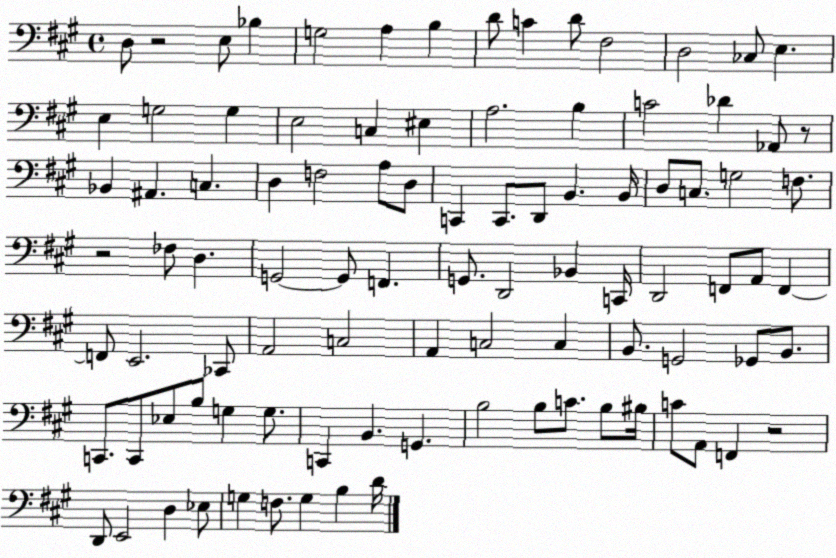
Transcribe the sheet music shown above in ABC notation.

X:1
T:
M:C
L:1/8
K:A clef=bass
D, z4 E, _B,2 | =G,4 A,2 B,2 | D =C2 D F,4 | D,4 _C, E,3 |
E,2 =G,4 =G,2 | E,4 =C,2 ^E,2 | A,6 B,2 | =C4 _D2 _A,, z |
_B,,2 ^A,,3 =C,3 | D,2 =F,4 A, D, | =C,,2 =C,,3/2 D,, B,,3 B,,/2 | D, =C,3/2 =G,4 =F,3/2 |
z4 _F, D,3 | =G,,4- =G,, =F,,3 | =G,,3/2 D,,4 _B,,2 =C,,/2 | D,,4 =F,, A,, =F,,2- |
=F,, E,,6 _C,, | A,,4 =C,4 | A,,2 =C,4 =C,2 | B,,3/2 =G,,4 _G,, B,,3/2 |
=C,,3/2 =C,, _E, B, =G,2 =G,3/2 | =C,,2 B,,3 =G,,3 | B,4 B, =C3/2 B, ^B,/2 | =C A,, =F,,2 z4 |
D,, E,,4 D,2 _E, | =G,2 =F,3/2 =G,2 B,2 D/2 |]